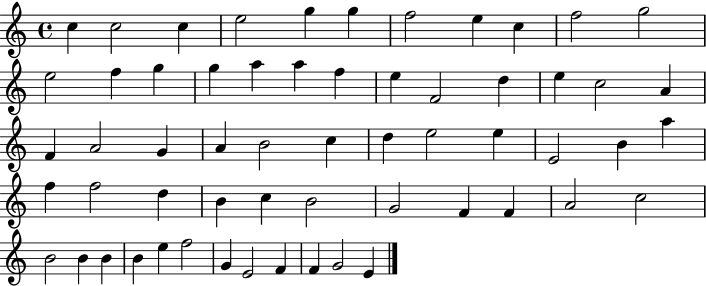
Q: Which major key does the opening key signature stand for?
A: C major